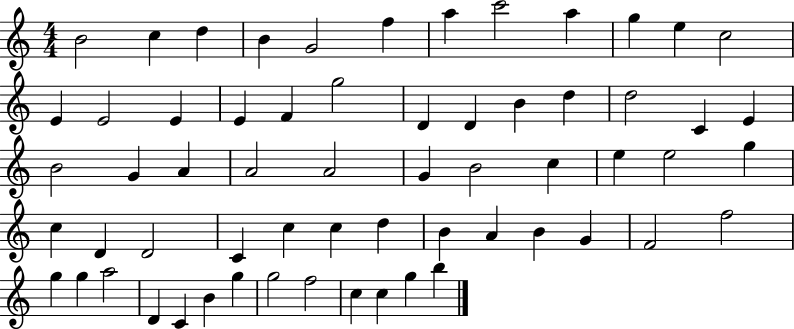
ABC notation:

X:1
T:
M:4/4
L:1/8
K:C
B4 c2 d2 | B2 G4 f2 | a2 c'4 a2 | g2 e2 c4 |
E2 E4 E2 | E2 F2 g4 | D2 D2 B2 d2 | d4 C2 E2 |
B4 G2 A2 | A4 A4 | G2 B4 c2 | e2 e4 g2 |
c2 D2 D4 | C2 c2 c2 d2 | B2 A2 B2 G2 | F4 f4 |
g2 g2 a4 | D2 C2 B2 g2 | g4 f4 | c2 c2 g2 b2 |]